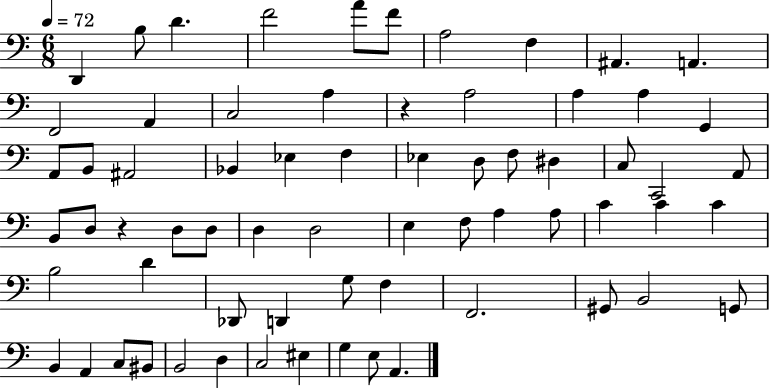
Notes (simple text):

D2/q B3/e D4/q. F4/h A4/e F4/e A3/h F3/q A#2/q. A2/q. F2/h A2/q C3/h A3/q R/q A3/h A3/q A3/q G2/q A2/e B2/e A#2/h Bb2/q Eb3/q F3/q Eb3/q D3/e F3/e D#3/q C3/e C2/h A2/e B2/e D3/e R/q D3/e D3/e D3/q D3/h E3/q F3/e A3/q A3/e C4/q C4/q C4/q B3/h D4/q Db2/e D2/q G3/e F3/q F2/h. G#2/e B2/h G2/e B2/q A2/q C3/e B#2/e B2/h D3/q C3/h E#3/q G3/q E3/e A2/q.